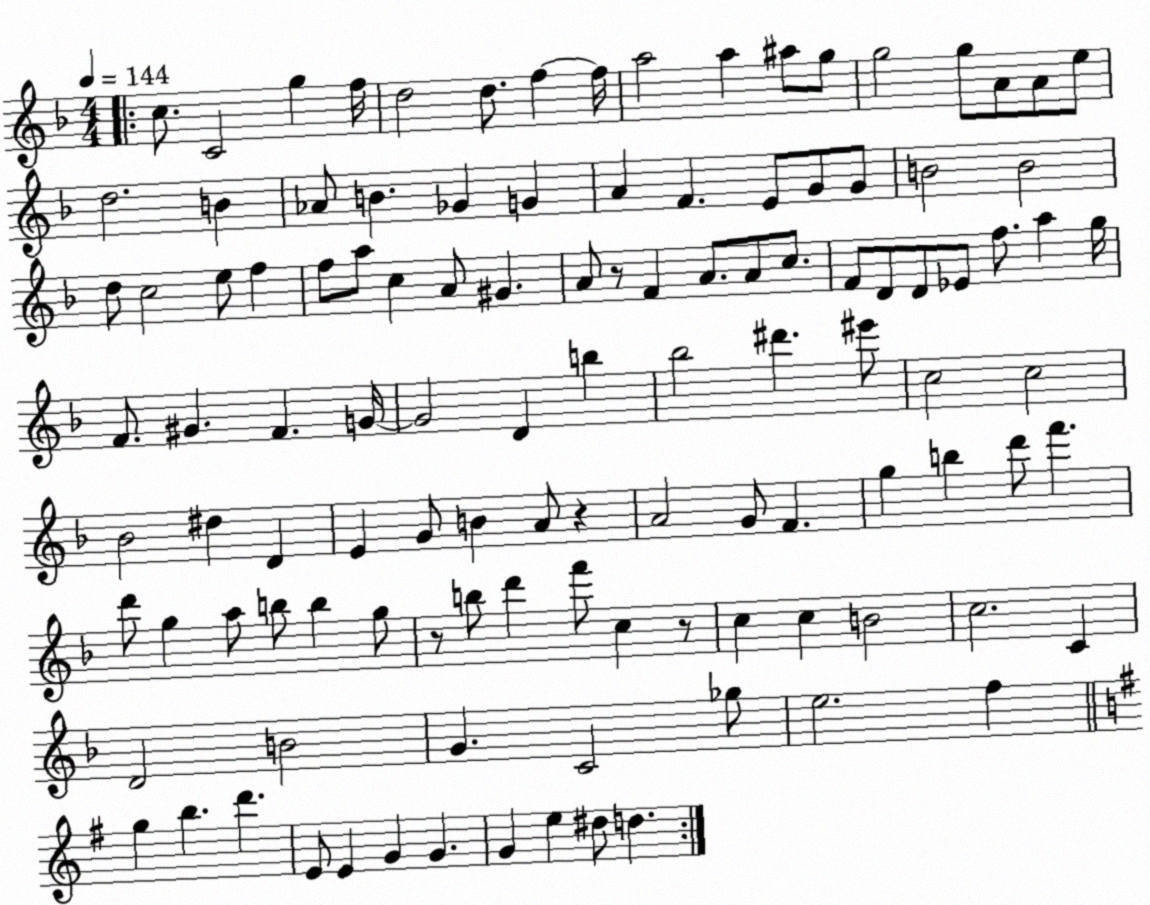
X:1
T:
M:4/4
L:1/8
Q:1/4=144
K:F
|: c3/2 C4 g2 f/2 | d4 d3/2 f2- f/2 | a4 a2 ^a g | g4 g A A e |
d6 =B2 | _A =B3 _G2 =G2 | A2 F3 E G G | =B4 =B4 |
d c4 e f2 | f a c2 A ^G3 | A z F2 A3/2 A c3/2 | F D D _E f3/2 a2 g/2 |
F3/2 ^G3 F3 =G/2- | G4 D2 =b2 | b4 ^d'3 ^e' | c4 c4 |
B4 ^d2 =D2 | E2 G =B2 A z2 | A4 G F3 | g2 =b2 d' f'3 |
d' g2 a =b =b2 g | z =b d'2 f' c2 z | c2 c2 =B4 | c6 C2 |
D4 =B4 | G3 C4 _g | e6 f2 ||
K:Em
g2 b3 d'3 | E E2 G2 G3 | G2 e2 ^d =d3 :|